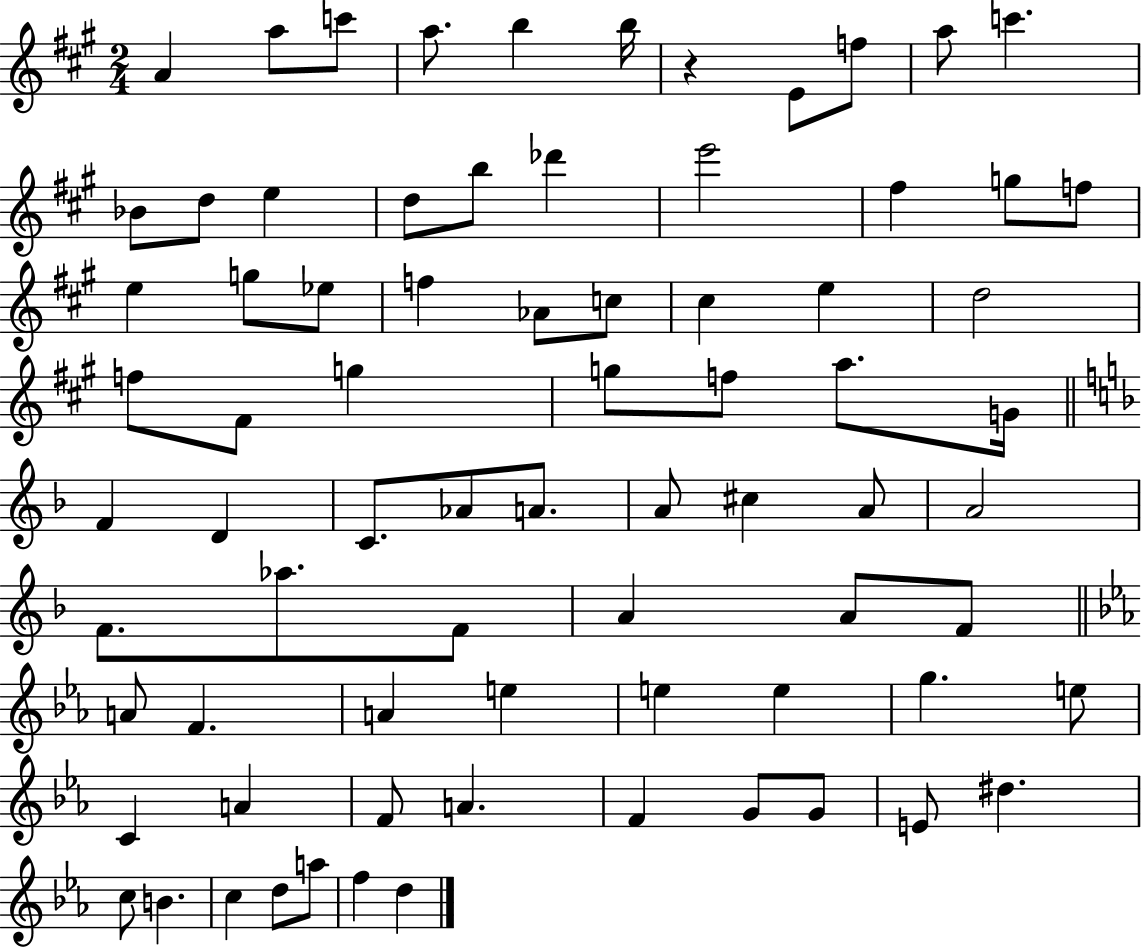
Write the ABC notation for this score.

X:1
T:
M:2/4
L:1/8
K:A
A2 a =c' | a3/2 b2 b/2 | z2 E =f | a =c'3 |
_B d e2 | d b _d'2 | e'4 | f2 =g =f |
e2 =g _e | =f2 _A =c | c2 e2 | d4 |
=f ^F =g2 | =g =f a3/2 =G/2 ||
K:F
F2 D2 | C3/2 _A =A3/2 | A ^c2 A | A4 |
F3/2 _a3/2 F | A2 A F ||
K:Eb
=A F3 | =A2 =e2 | =e2 =e2 | g3 =e |
C2 =A2 | F =A3 | F2 G G | =E ^d3 |
c =B3 | c2 d =a | f2 d2 |]